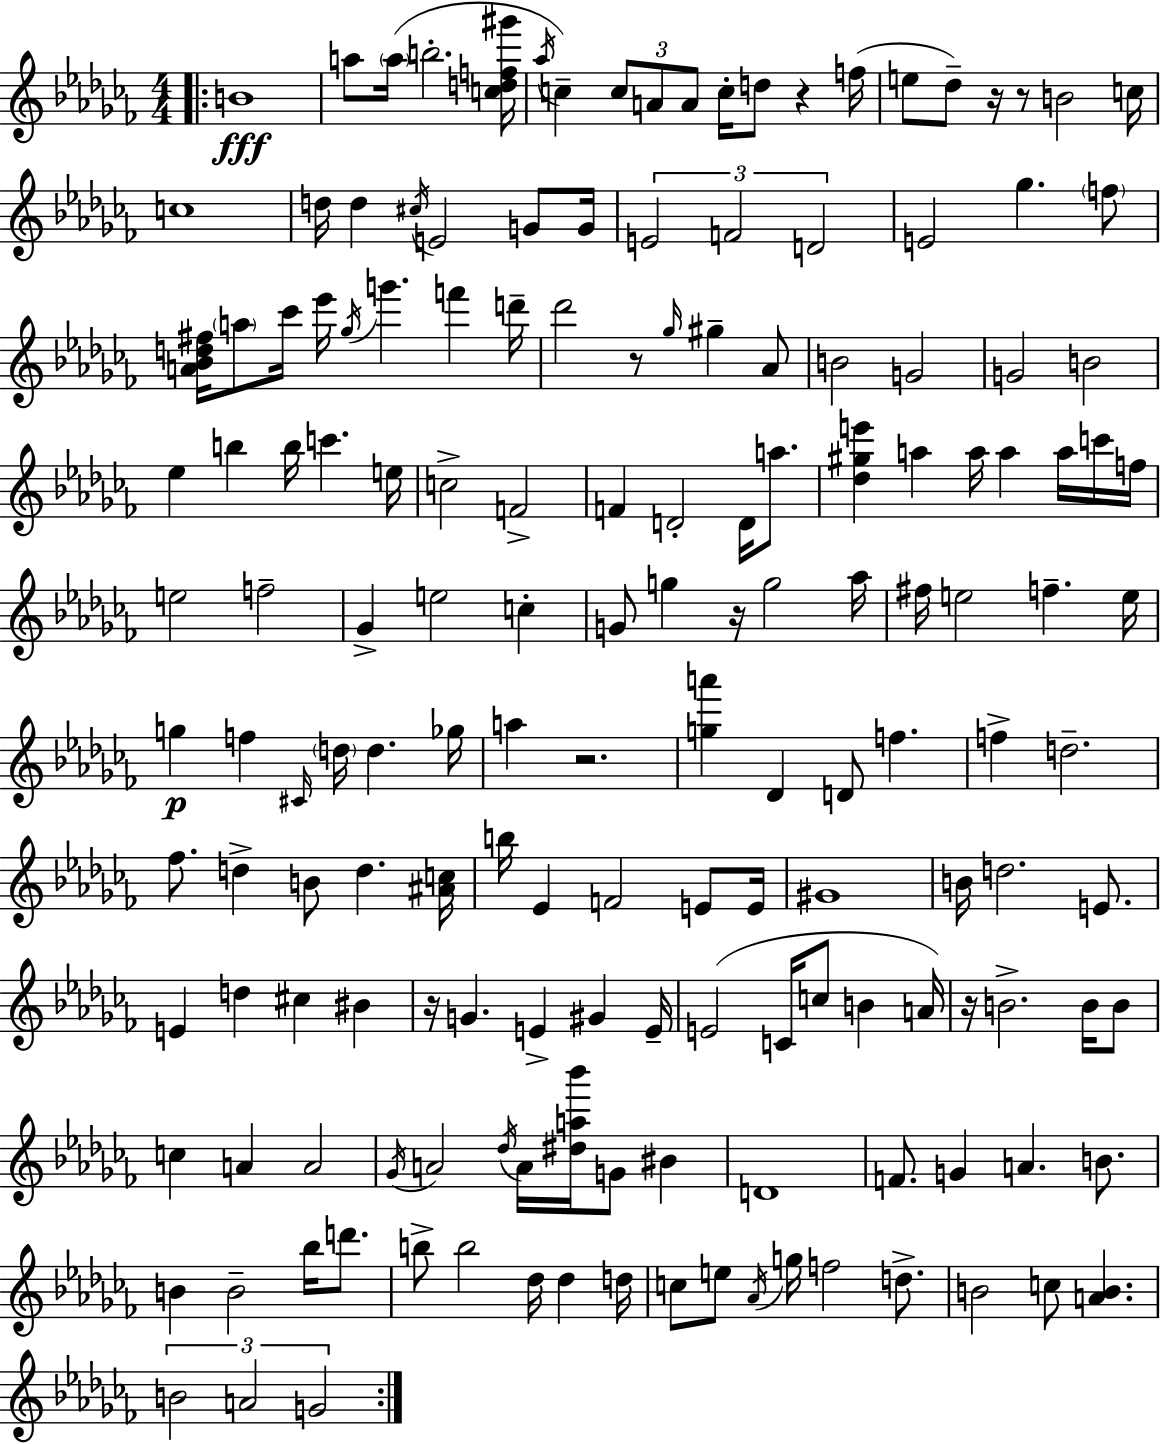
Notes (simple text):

B4/w A5/e A5/s B5/h. [C5,D5,F5,G#6]/s {Ab5/s} C5/q 3(C5/e A4/e A4/e) C5/s D5/e R/q F5/s E5/e Db5/e R/s R/e B4/h C5/s C5/w D5/s D5/q {C#5/s} E4/h G4/e G4/s 3(E4/h F4/h D4/h) E4/h Gb5/q. F5/e [A4,Bb4,D5,F#5]/s A5/e Cb6/s Eb6/s {Gb5/s} G6/q. F6/q D6/s Db6/h R/e {Gb5/s} G#5/q Ab4/e B4/h G4/h G4/h B4/h Eb5/q B5/q B5/s C6/q. E5/s C5/h F4/h F4/q D4/h D4/s A5/e. [Db5,G#5,E6]/q A5/q A5/s A5/q A5/s C6/s F5/s E5/h F5/h Gb4/q E5/h C5/q G4/e G5/q R/s G5/h Ab5/s F#5/s E5/h F5/q. E5/s G5/q F5/q {C#4/s} D5/s D5/q. Gb5/s A5/q R/h. [G5,A6]/q Db4/q D4/e F5/q. F5/q D5/h. Fb5/e. D5/q B4/e D5/q. [A#4,C5]/s B5/s Eb4/q F4/h E4/e E4/s G#4/w B4/s D5/h. E4/e. E4/q D5/q C#5/q B#4/q R/s G4/q. E4/q G#4/q E4/s E4/h C4/s C5/e B4/q A4/s R/s B4/h. B4/s B4/e C5/q A4/q A4/h {Gb4/s} A4/h {Db5/s} A4/s [D#5,A5,Bb6]/s G4/e B#4/q D4/w F4/e. G4/q A4/q. B4/e. B4/q B4/h Bb5/s D6/e. B5/e B5/h Db5/s Db5/q D5/s C5/e E5/e {Ab4/s} G5/s F5/h D5/e. B4/h C5/e [A4,B4]/q. 3(B4/h A4/h G4/h)